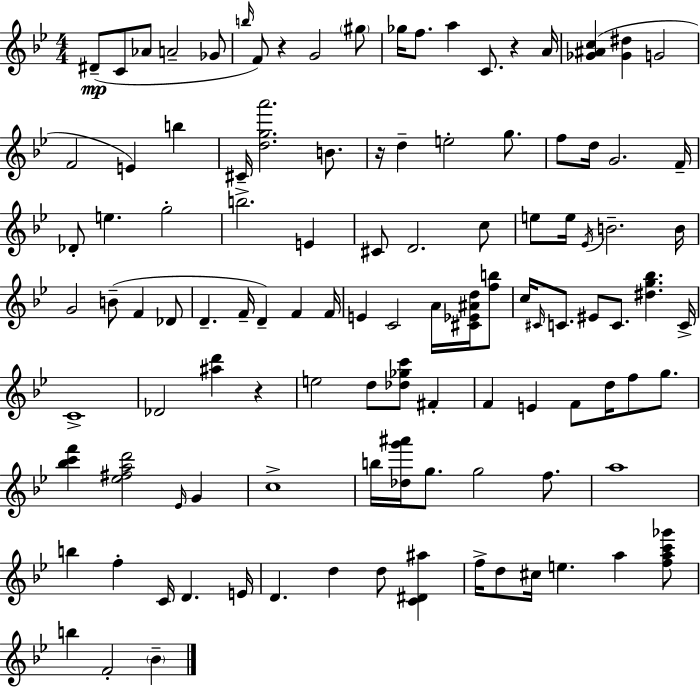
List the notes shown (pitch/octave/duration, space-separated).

D#4/e C4/e Ab4/e A4/h Gb4/e {B5/s} F4/e R/q G4/h G#5/e Gb5/s F5/e. A5/q C4/e. R/q A4/s [Gb4,A#4,C5]/q [Gb4,D#5]/q G4/h F4/h E4/q B5/q C#4/s [D5,G5,A6]/h. B4/e. R/s D5/q E5/h G5/e. F5/e D5/s G4/h. F4/s Db4/e E5/q. G5/h B5/h. E4/q C#4/e D4/h. C5/e E5/e E5/s {Eb4/s} B4/h. B4/s G4/h B4/e F4/q Db4/e D4/q. F4/s D4/q F4/q F4/s E4/q C4/h A4/s [C#4,Eb4,A#4,D5]/s [F5,B5]/e C5/s {C#4/s} C4/e. E#4/e C4/e. [D#5,G5,Bb5]/q. C4/s C4/w Db4/h [A#5,D6]/q R/q E5/h D5/e [Db5,Gb5,C6]/e F#4/q F4/q E4/q F4/e D5/s F5/e G5/e. [Bb5,C6,F6]/q [Eb5,F#5,A5,D6]/h {Eb4/s} G4/q C5/w B5/s [Db5,G6,A#6]/s G5/e. G5/h F5/e. A5/w B5/q F5/q C4/s D4/q. E4/s D4/q. D5/q D5/e [C4,D#4,A#5]/q F5/s D5/e C#5/s E5/q. A5/q [F5,A5,C6,Gb6]/e B5/q F4/h Bb4/q